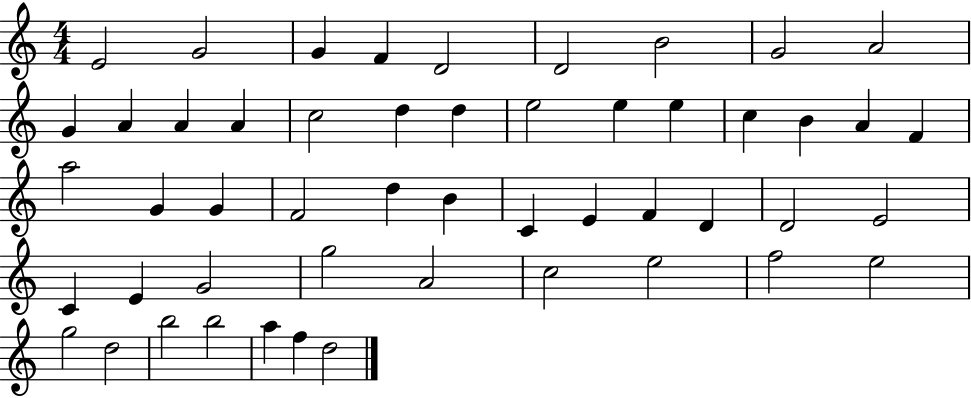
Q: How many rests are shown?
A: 0